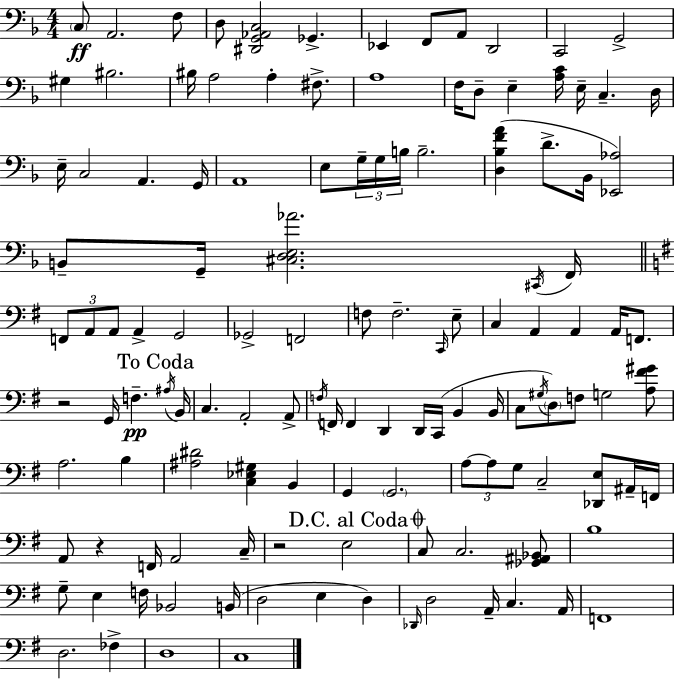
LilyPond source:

{
  \clef bass
  \numericTimeSignature
  \time 4/4
  \key f \major
  \parenthesize c8\ff a,2. f8 | d8 <dis, g, aes, c>2 ges,4.-> | ees,4 f,8 a,8 d,2 | c,2 g,2-> | \break gis4 bis2. | bis16 a2 a4-. fis8.-> | a1 | f16 d8-- e4-- <a c'>16 e16-- c4.-- d16 | \break e16-- c2 a,4. g,16 | a,1 | e8 \tuplet 3/2 { g16-- g16 b16 } b2.-- | <d bes f' a'>4( d'8.-> bes,16 <ees, aes>2) | \break b,8-- g,16-- <cis d e aes'>2. \acciaccatura { cis,16 } f,16 | \bar "||" \break \key e \minor \tuplet 3/2 { f,8 a,8 a,8 } a,4-> g,2 | ges,2-> f,2 | f8 f2.-- \grace { c,16 } e8-- | c4 a,4 a,4 a,16 f,8. | \break r2 g,16 f4.--\pp \acciaccatura { ais16 } b,16 | \once \override Score.RehearsalMark.break-visibility = #begin-of-line-invisible \once \override Score.RehearsalMark.self-alignment-X = #RIGHT \mark "To Coda" c4. a,2-. a,8-> | \acciaccatura { f16 } f,16 f,4 d,4 d,16 c,16( b,4 b,16 | c8 \acciaccatura { gis16 } \parenthesize d8) f8 g2 <a fis' gis'>8 | \break a2. b4 | <ais dis'>2 <c ees gis>4 b,4 | g,4 \parenthesize g,2. | \tuplet 3/2 { a8~ a8 g8 } c2-- <des, e>8 ais,16-- f,16 | \break a,8 r4 f,16 a,2 c16-- | r2 e2 | \once \override Score.RehearsalMark.break-visibility = #begin-of-line-invisible \once \override Score.RehearsalMark.self-alignment-X = #RIGHT \mark "D.C. al Coda" <>^\markup { \musicglyph "scripts.coda" } c8 c2. <ges, ais, bes,>8 | b1 | \break g8-- e4 f16 bes,2 b,16( | d2 e4 d4) | \grace { des,16 } d2 a,16-- c4. a,16 | f,1 | \break d2. fes4-> | d1 | c1 | \bar "|."
}